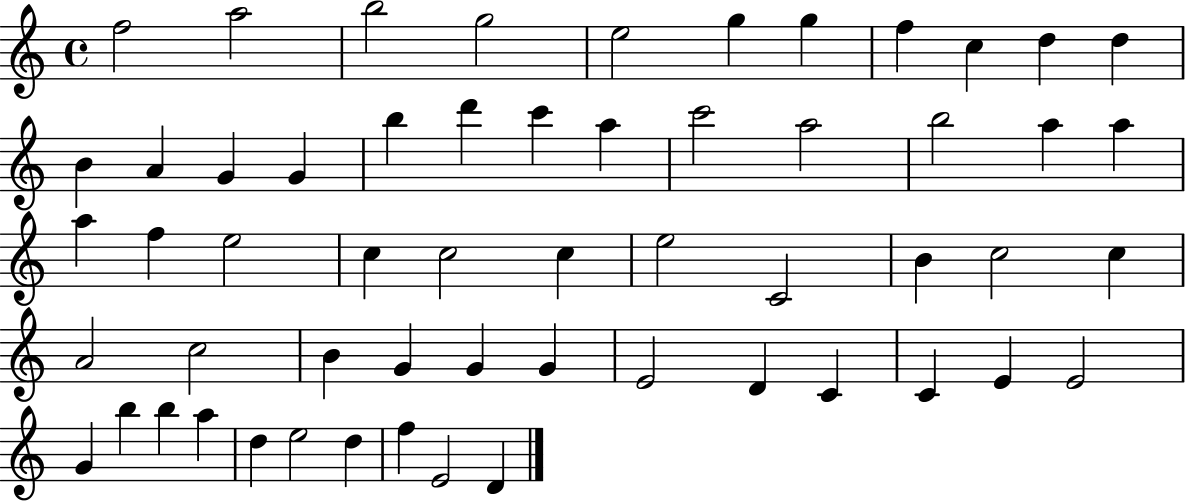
F5/h A5/h B5/h G5/h E5/h G5/q G5/q F5/q C5/q D5/q D5/q B4/q A4/q G4/q G4/q B5/q D6/q C6/q A5/q C6/h A5/h B5/h A5/q A5/q A5/q F5/q E5/h C5/q C5/h C5/q E5/h C4/h B4/q C5/h C5/q A4/h C5/h B4/q G4/q G4/q G4/q E4/h D4/q C4/q C4/q E4/q E4/h G4/q B5/q B5/q A5/q D5/q E5/h D5/q F5/q E4/h D4/q